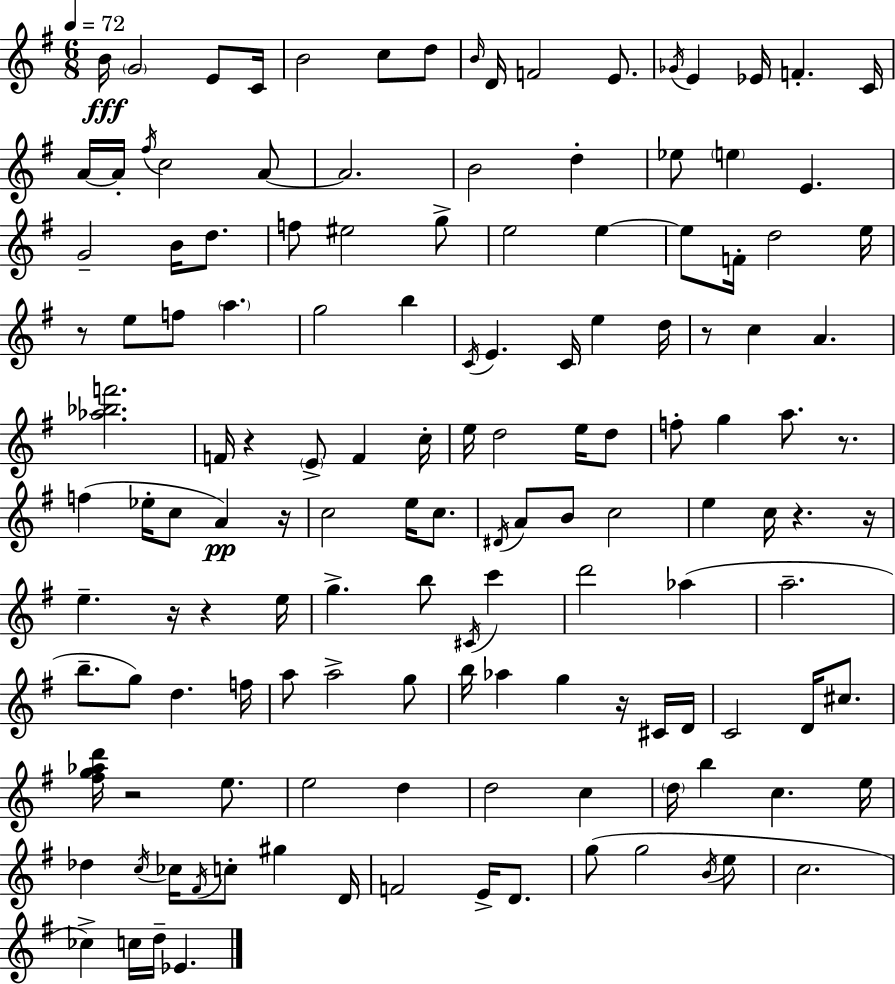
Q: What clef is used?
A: treble